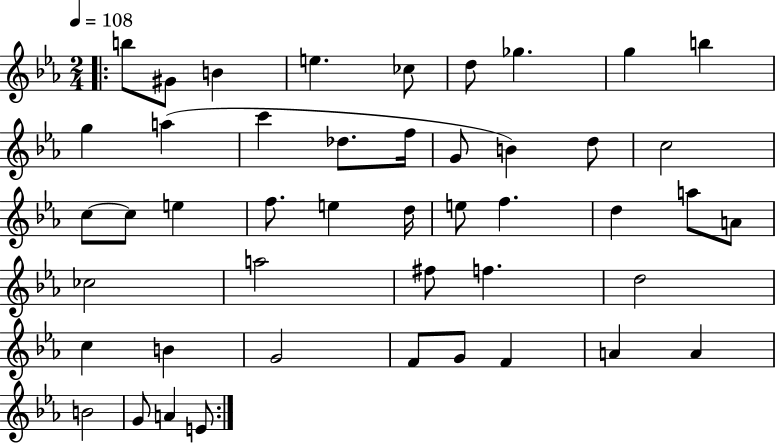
{
  \clef treble
  \numericTimeSignature
  \time 2/4
  \key ees \major
  \tempo 4 = 108
  \repeat volta 2 { \bar ".|:" b''8 gis'8 b'4 | e''4. ces''8 | d''8 ges''4. | g''4 b''4 | \break g''4 a''4( | c'''4 des''8. f''16 | g'8 b'4) d''8 | c''2 | \break c''8~ c''8 e''4 | f''8. e''4 d''16 | e''8 f''4. | d''4 a''8 a'8 | \break ces''2 | a''2 | fis''8 f''4. | d''2 | \break c''4 b'4 | g'2 | f'8 g'8 f'4 | a'4 a'4 | \break b'2 | g'8 a'4 e'8 | }
}